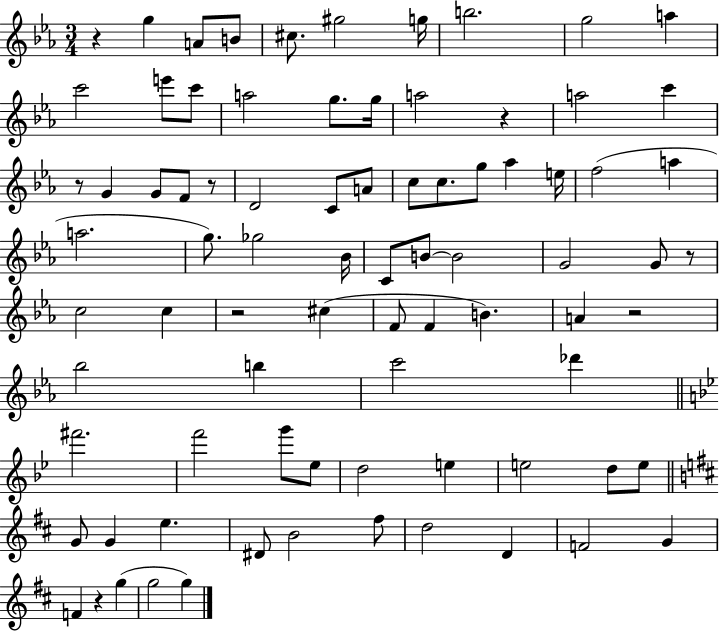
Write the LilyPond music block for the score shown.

{
  \clef treble
  \numericTimeSignature
  \time 3/4
  \key ees \major
  r4 g''4 a'8 b'8 | cis''8. gis''2 g''16 | b''2. | g''2 a''4 | \break c'''2 e'''8 c'''8 | a''2 g''8. g''16 | a''2 r4 | a''2 c'''4 | \break r8 g'4 g'8 f'8 r8 | d'2 c'8 a'8 | c''8 c''8. g''8 aes''4 e''16 | f''2( a''4 | \break a''2. | g''8.) ges''2 bes'16 | c'8 b'8~ b'2 | g'2 g'8 r8 | \break c''2 c''4 | r2 cis''4( | f'8 f'4 b'4.) | a'4 r2 | \break bes''2 b''4 | c'''2 des'''4 | \bar "||" \break \key bes \major fis'''2. | f'''2 g'''8 ees''8 | d''2 e''4 | e''2 d''8 e''8 | \break \bar "||" \break \key b \minor g'8 g'4 e''4. | dis'8 b'2 fis''8 | d''2 d'4 | f'2 g'4 | \break f'4 r4 g''4( | g''2 g''4) | \bar "|."
}